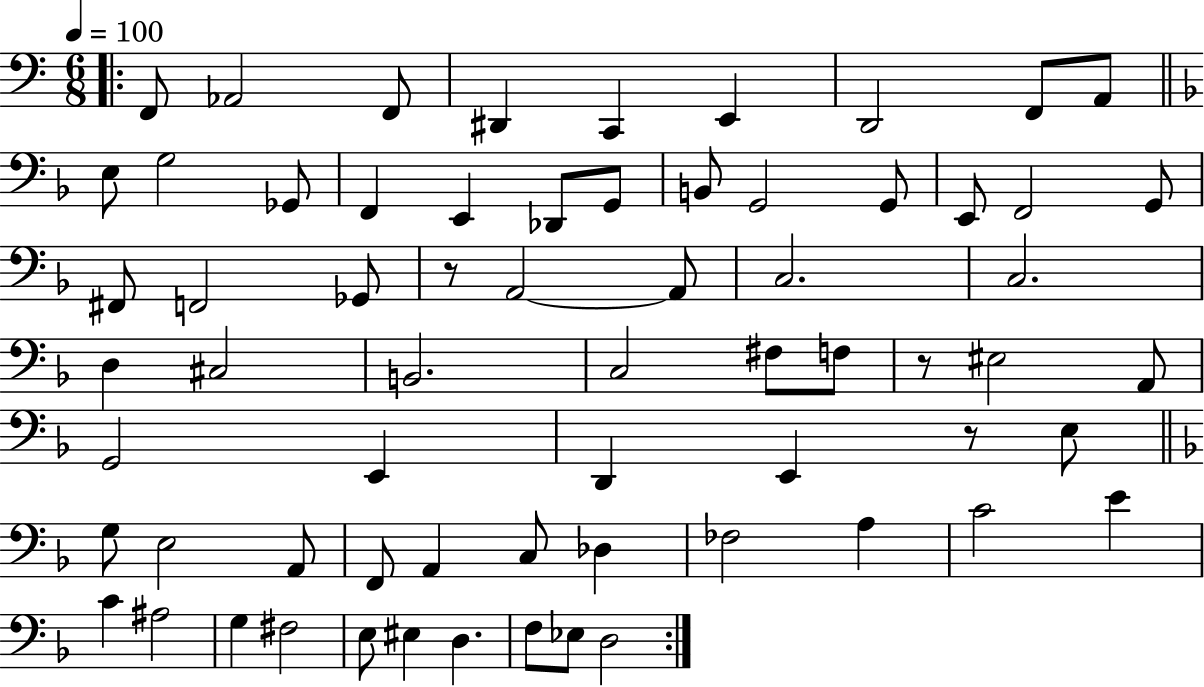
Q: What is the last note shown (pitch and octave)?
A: D3